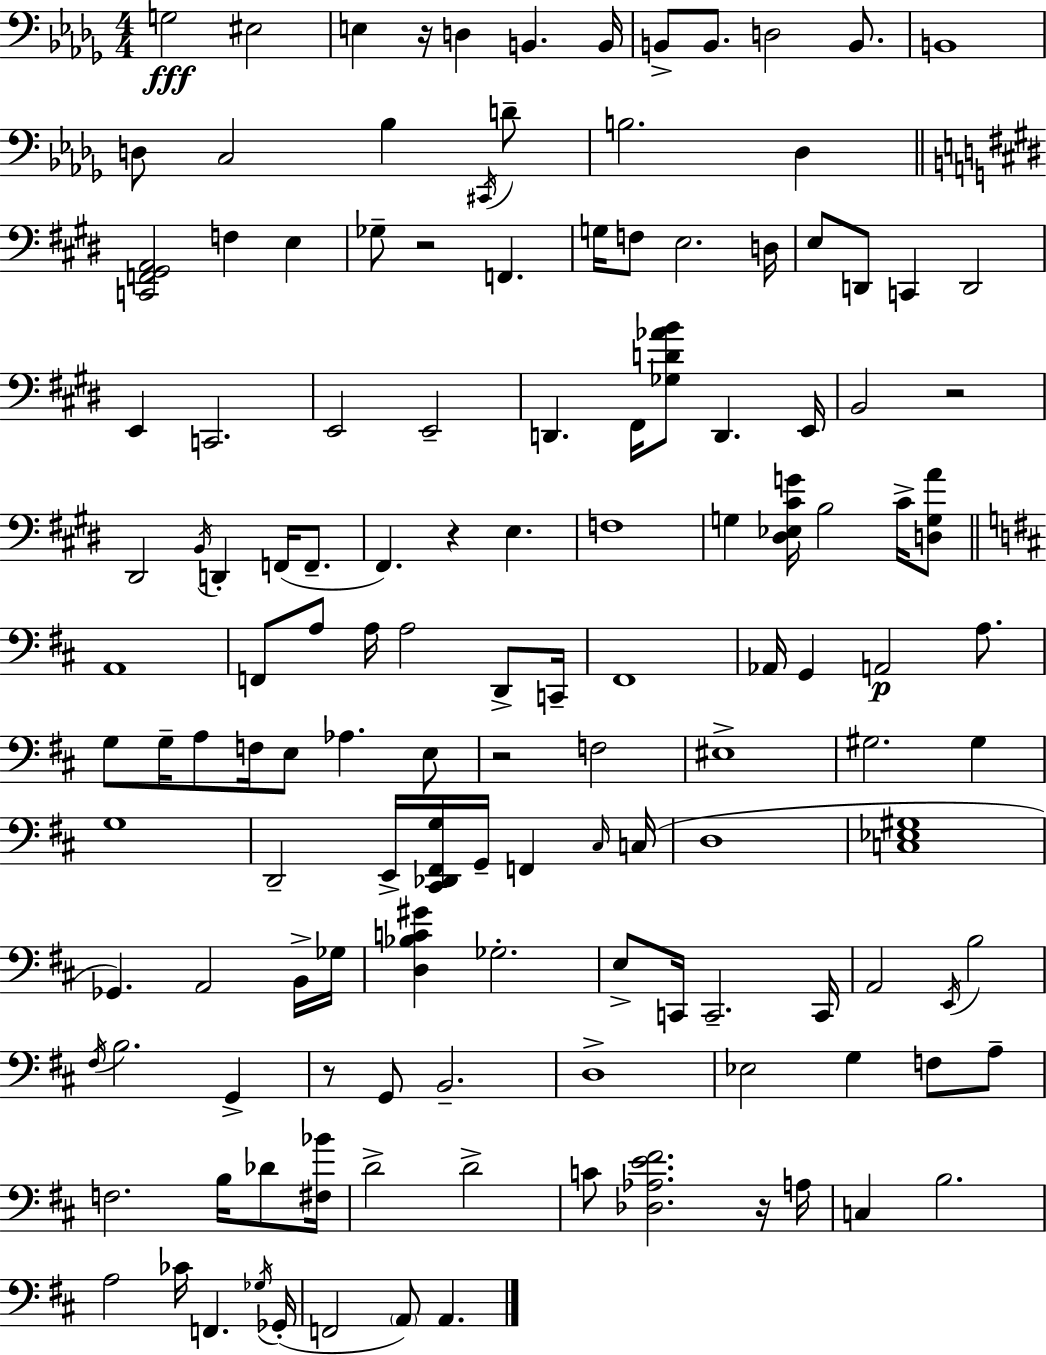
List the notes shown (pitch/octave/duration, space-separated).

G3/h E#3/h E3/q R/s D3/q B2/q. B2/s B2/e B2/e. D3/h B2/e. B2/w D3/e C3/h Bb3/q {C#2/s} D4/e B3/h. Db3/q [C2,F2,G#2,A2]/h F3/q E3/q Gb3/e R/h F2/q. G3/s F3/e E3/h. D3/s E3/e D2/e C2/q D2/h E2/q C2/h. E2/h E2/h D2/q. F#2/s [Gb3,D4,Ab4,B4]/e D2/q. E2/s B2/h R/h D#2/h {B2/s} D2/q F2/s F2/e. F#2/q. R/q E3/q. F3/w G3/q [D#3,Eb3,C#4,G4]/s B3/h C#4/s [D3,G3,A4]/e A2/w F2/e A3/e A3/s A3/h D2/e C2/s F#2/w Ab2/s G2/q A2/h A3/e. G3/e G3/s A3/e F3/s E3/e Ab3/q. E3/e R/h F3/h E#3/w G#3/h. G#3/q G3/w D2/h E2/s [C#2,Db2,F#2,G3]/s G2/s F2/q {C#3/s} C3/s D3/w [C3,Eb3,G#3]/w Gb2/q. A2/h B2/s Gb3/s [D3,Bb3,C4,G#4]/q Gb3/h. E3/e C2/s C2/h. C2/s A2/h {E2/s} B3/h {F#3/s} B3/h. G2/q R/e G2/e B2/h. D3/w Eb3/h G3/q F3/e A3/e F3/h. B3/s Db4/e [F#3,Bb4]/s D4/h D4/h C4/e [Db3,Ab3,E4,F#4]/h. R/s A3/s C3/q B3/h. A3/h Cb4/s F2/q. {Gb3/s} Gb2/s F2/h A2/e A2/q.